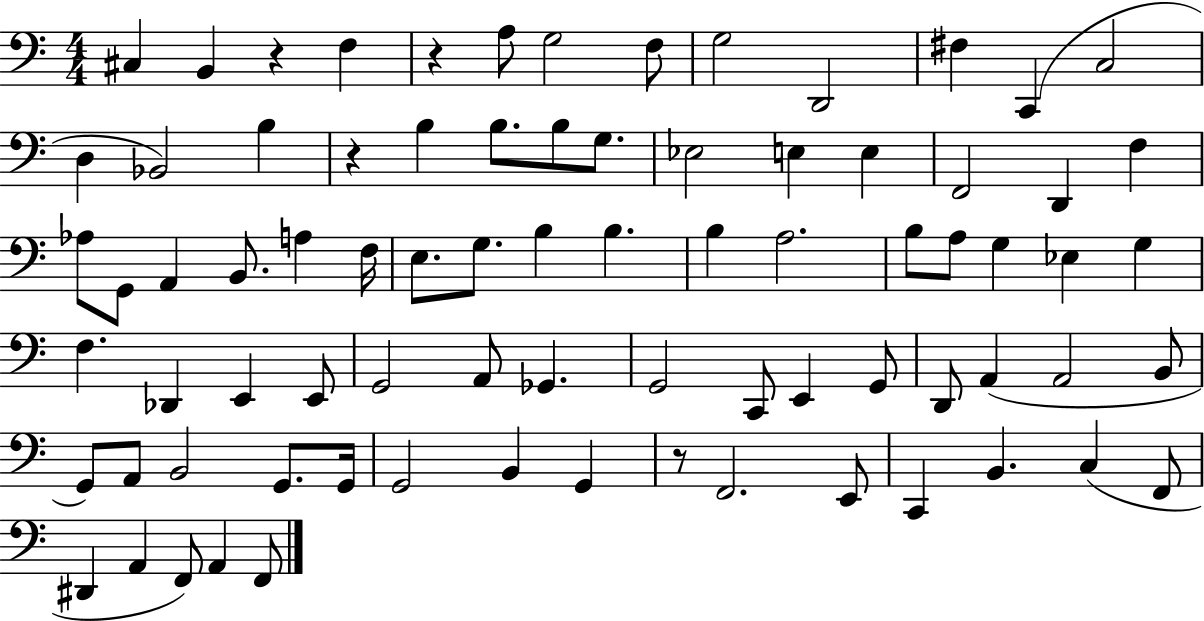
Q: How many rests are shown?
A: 4